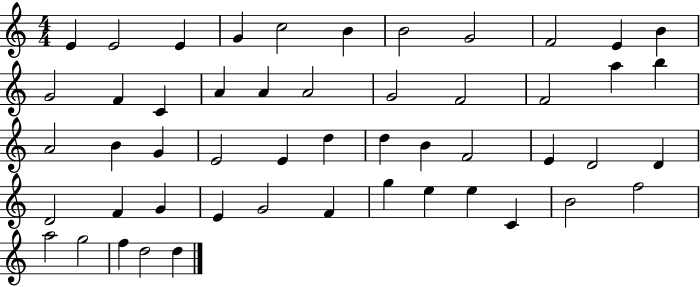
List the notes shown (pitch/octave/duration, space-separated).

E4/q E4/h E4/q G4/q C5/h B4/q B4/h G4/h F4/h E4/q B4/q G4/h F4/q C4/q A4/q A4/q A4/h G4/h F4/h F4/h A5/q B5/q A4/h B4/q G4/q E4/h E4/q D5/q D5/q B4/q F4/h E4/q D4/h D4/q D4/h F4/q G4/q E4/q G4/h F4/q G5/q E5/q E5/q C4/q B4/h F5/h A5/h G5/h F5/q D5/h D5/q